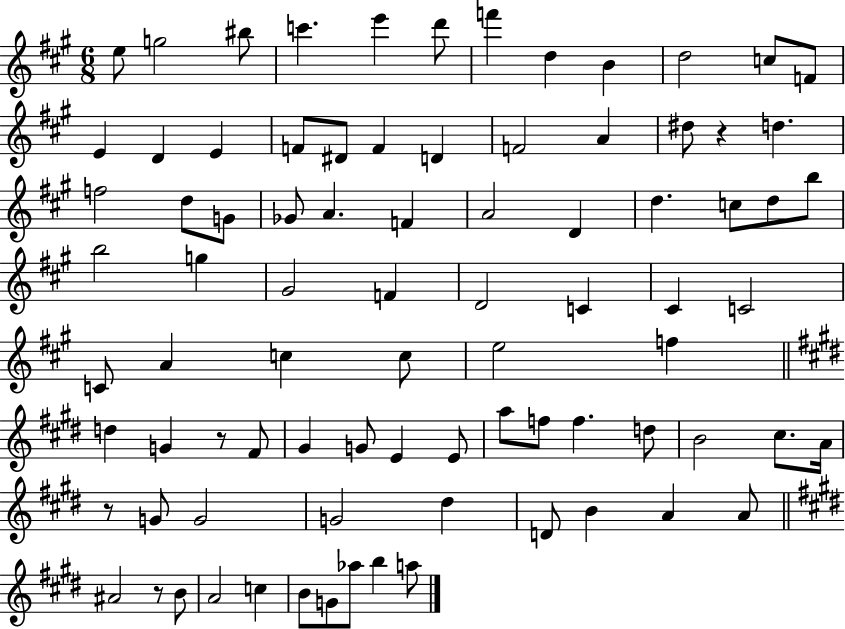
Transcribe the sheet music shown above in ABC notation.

X:1
T:
M:6/8
L:1/8
K:A
e =g4 ^b | =c'3 e'2 d' | =f'2 d2 B2 | d4 =c =F |
E2 D2 E2 | =F ^D =F2 =D2 | =F4 A2 | ^d z2 =d3 |
=f4 d =G | _G A3 =F2 | A4 D2 | d3 =c d b |
b4 =g2 | G4 =F2 | D4 =C2 | C2 =C4 |
=C A2 =c2 =c | e4 =f2 ||
K:E
=d2 =G2 z F | G2 =G E2 E | a =f =f3 =d | B4 c3/2 A/2 |
z =G =G4 | =G4 d2 | =D B2 A2 A ||
K:E
^A4 z B | A4 =c2 | B =G _a b2 =a |]